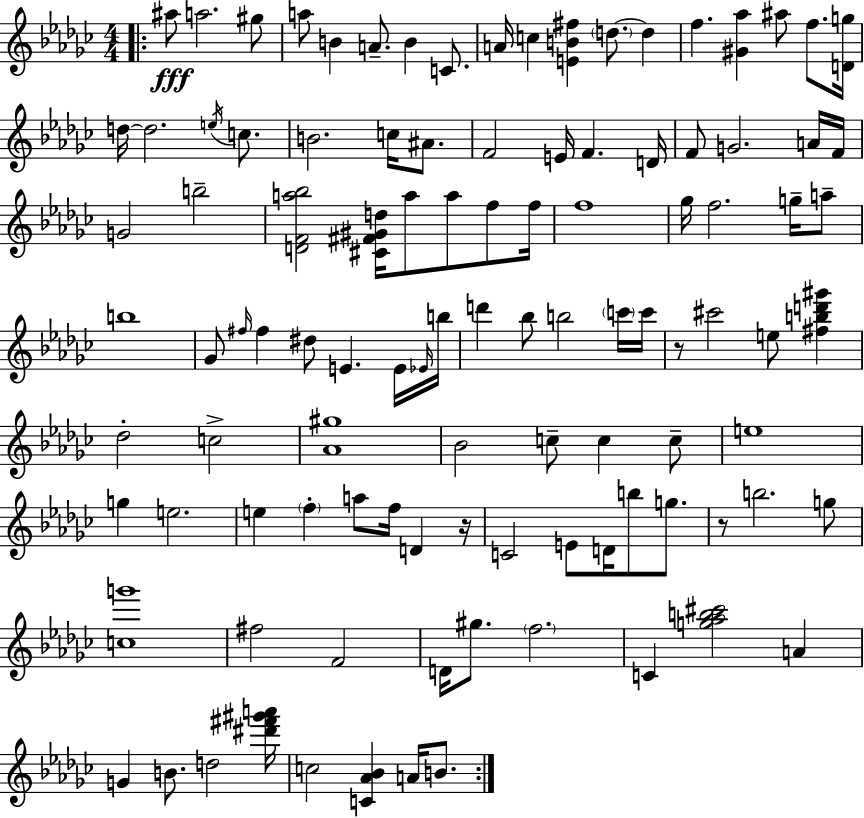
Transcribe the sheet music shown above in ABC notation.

X:1
T:
M:4/4
L:1/8
K:Ebm
|: !fff!^a =a6 ^g | =a =B2 !tenuto!=A3/2 =B2 =C3/2 | =A/2 =c2 [=E=B^f]2 =d3/2- =d2 | f3 [^Ga]2 ^a f3/2 [=D=g]/2 |
=d/2- =d6 {/=e/2} =c3/2 | =B6 =c/2 ^A3/2 | F4 =E/2 F3 =D/2 | F =G6 =A/2 F/2 |
=G4 !tenuto!=b4 | [=DF=ab]4 [^C^F^G=d]/2 =a =a =f =f/2 | f8 | g/2 f6 !tenuto!=g/2 !tenuto!=a |
=b8 | G {^f/2} ^f2 ^d =E3 =E/2 {_E/2} =b/2 | =d'2 b =b4 =c'/2 =c'/2 | z ^c'4 =e [^f=b=d'^g']2 |
.d4 !accent!=c4 | [A^g]8 | B4 !tenuto!=c =c2 !tenuto!=c | =e8 |
=g2 =e6 | =e2 .f2 =a f/2 =D2 z/2 | =C4 =E =D/2 =b =g3/2 | z =b6 =g |
[=c=g']8 | ^f4 =F4 | =D/2 ^g3/2 f6 | =C2 [=ga=b^c']4 =A2 |
=G2 =B3/2 =d4 [^d'^f'^g'=a']/2 | =c4 [=CAB]2 =A/2 =B3/2 :|